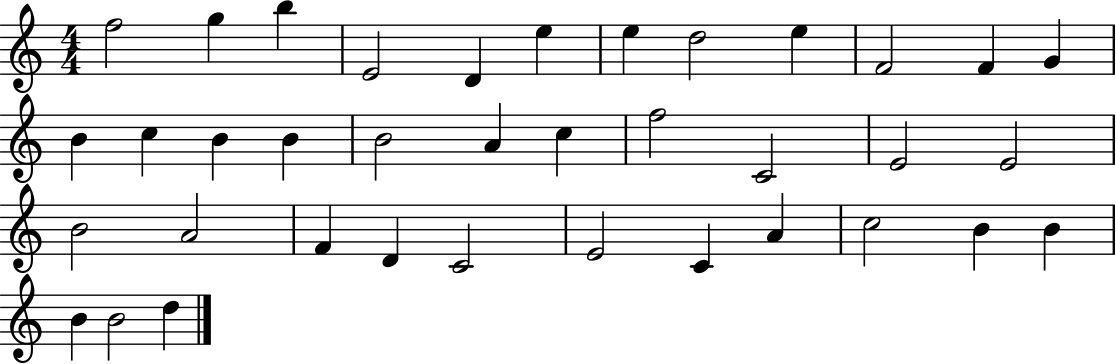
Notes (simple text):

F5/h G5/q B5/q E4/h D4/q E5/q E5/q D5/h E5/q F4/h F4/q G4/q B4/q C5/q B4/q B4/q B4/h A4/q C5/q F5/h C4/h E4/h E4/h B4/h A4/h F4/q D4/q C4/h E4/h C4/q A4/q C5/h B4/q B4/q B4/q B4/h D5/q